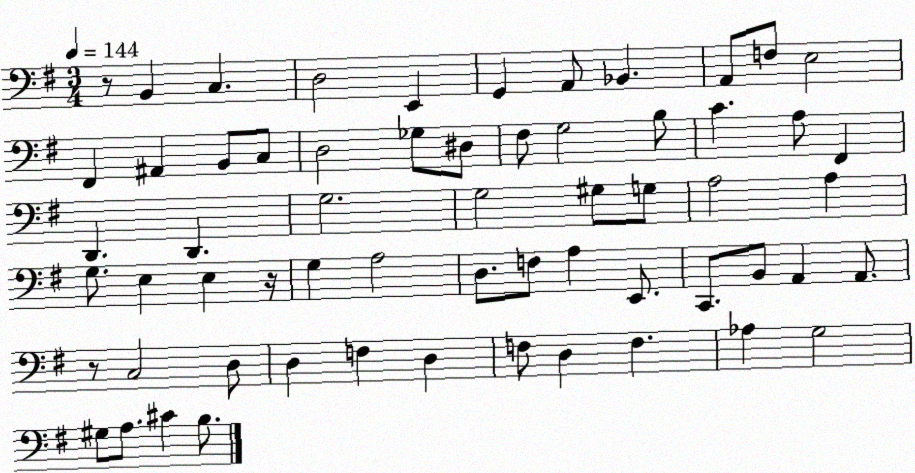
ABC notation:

X:1
T:
M:3/4
L:1/8
Q:1/4=144
K:G clef=bass
z B,,2 C,3 | D,4 E,,2 | G,,2 A,, _B,,3 | A,, =F, E,4 |
F,,2 ^A,,2 B,, C, | D,4 _G, ^D, | F, G,4 B, | C3 A, F,,2 |
D,,3 D,,3 | G,6 | G,4 ^G, =G, | A,4 A,2 |
G,3/2 E,2 E,2 z/2 | G,2 A,4 | D,3/2 =F, A,2 E,,3/2 | C,,3/2 B,, A,,2 A,,3/2 |
z C,4 D, | D,2 =F,2 D,2 | =F, D,2 =F,3 | _A,2 G,4 |
^G, A,3/2 ^C2 B,3/2 |]